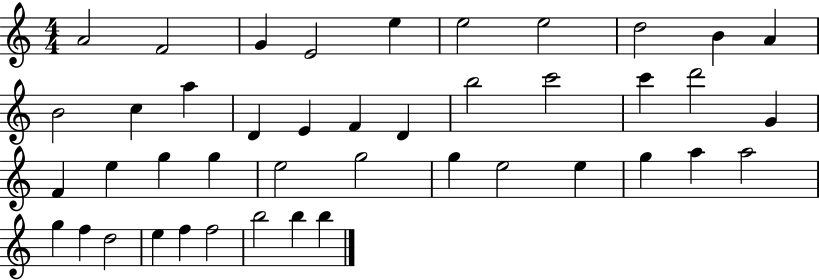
A4/h F4/h G4/q E4/h E5/q E5/h E5/h D5/h B4/q A4/q B4/h C5/q A5/q D4/q E4/q F4/q D4/q B5/h C6/h C6/q D6/h G4/q F4/q E5/q G5/q G5/q E5/h G5/h G5/q E5/h E5/q G5/q A5/q A5/h G5/q F5/q D5/h E5/q F5/q F5/h B5/h B5/q B5/q